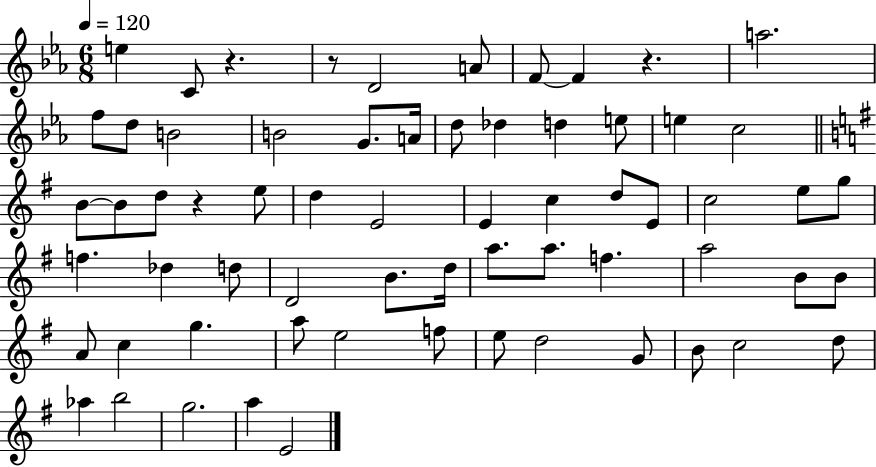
E5/q C4/e R/q. R/e D4/h A4/e F4/e F4/q R/q. A5/h. F5/e D5/e B4/h B4/h G4/e. A4/s D5/e Db5/q D5/q E5/e E5/q C5/h B4/e B4/e D5/e R/q E5/e D5/q E4/h E4/q C5/q D5/e E4/e C5/h E5/e G5/e F5/q. Db5/q D5/e D4/h B4/e. D5/s A5/e. A5/e. F5/q. A5/h B4/e B4/e A4/e C5/q G5/q. A5/e E5/h F5/e E5/e D5/h G4/e B4/e C5/h D5/e Ab5/q B5/h G5/h. A5/q E4/h